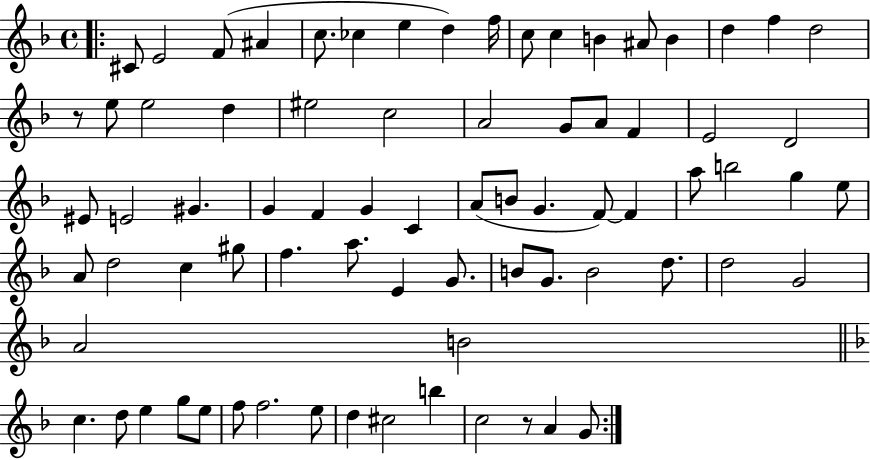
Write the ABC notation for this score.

X:1
T:
M:C
L:1/8
K:F
|: ^C E4 (F ^A2 | c3/2 _c2 e2 d2) f/2 | c c2 =B2 ^A =B2 | d2 f2 d4 |
z e e4 d2 | ^e4 c4 | A4 G A F2 | E4 D4 |
^E =E4 ^G3 | G2 F2 G2 C2 | (A =B G3 F-) F2 | a =b4 g2 e |
A d4 c2 ^g | f3 a3/2 E2 G3/2 | =B G3/2 =B4 d3/2 | d4 G4 |
A4 =B4 ||
K:F
c3 d e2 g e | f f6 e | d2 ^c4 =b2 | c4 z A2 G :|